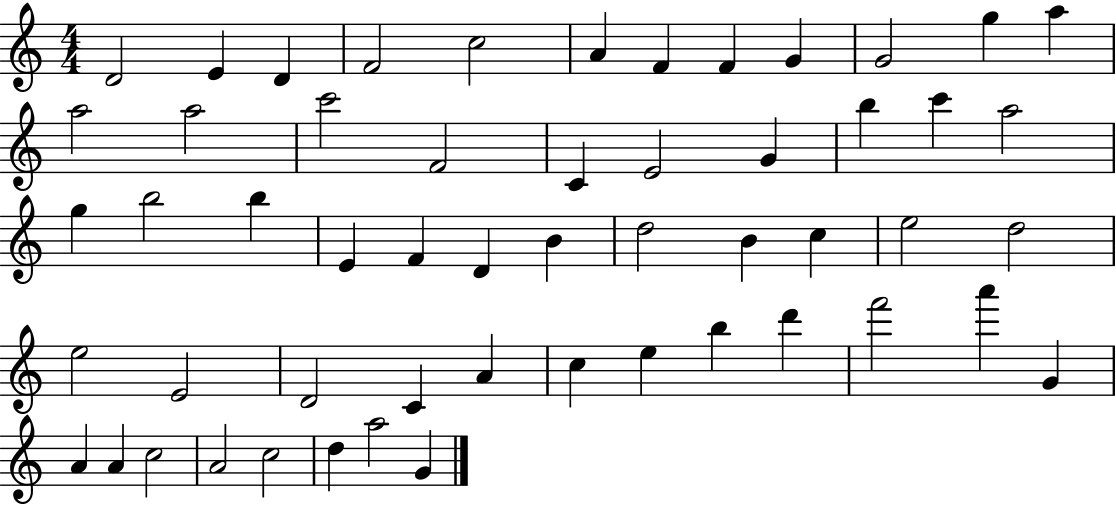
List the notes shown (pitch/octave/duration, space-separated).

D4/h E4/q D4/q F4/h C5/h A4/q F4/q F4/q G4/q G4/h G5/q A5/q A5/h A5/h C6/h F4/h C4/q E4/h G4/q B5/q C6/q A5/h G5/q B5/h B5/q E4/q F4/q D4/q B4/q D5/h B4/q C5/q E5/h D5/h E5/h E4/h D4/h C4/q A4/q C5/q E5/q B5/q D6/q F6/h A6/q G4/q A4/q A4/q C5/h A4/h C5/h D5/q A5/h G4/q